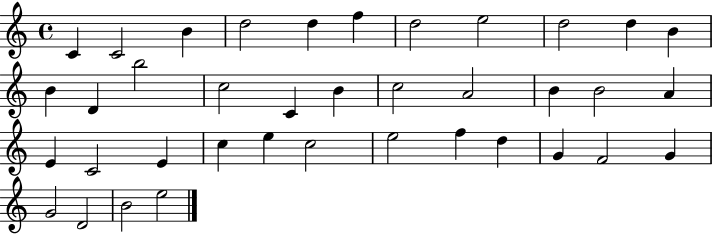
C4/q C4/h B4/q D5/h D5/q F5/q D5/h E5/h D5/h D5/q B4/q B4/q D4/q B5/h C5/h C4/q B4/q C5/h A4/h B4/q B4/h A4/q E4/q C4/h E4/q C5/q E5/q C5/h E5/h F5/q D5/q G4/q F4/h G4/q G4/h D4/h B4/h E5/h